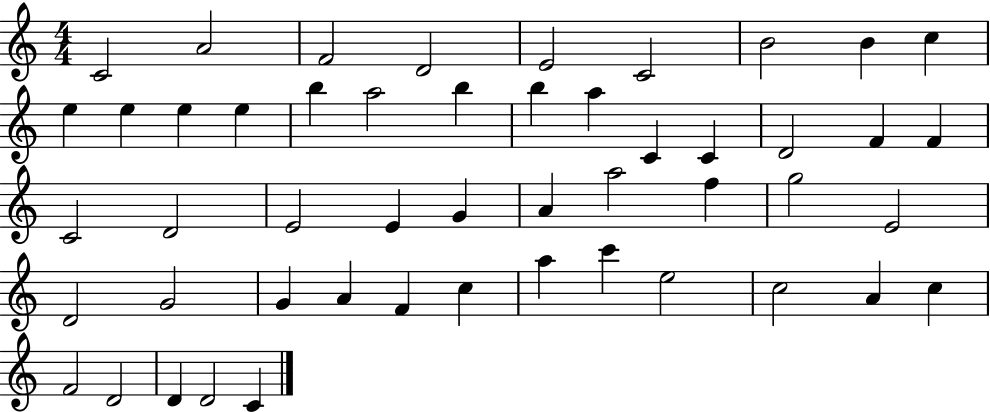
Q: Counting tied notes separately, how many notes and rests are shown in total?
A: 50